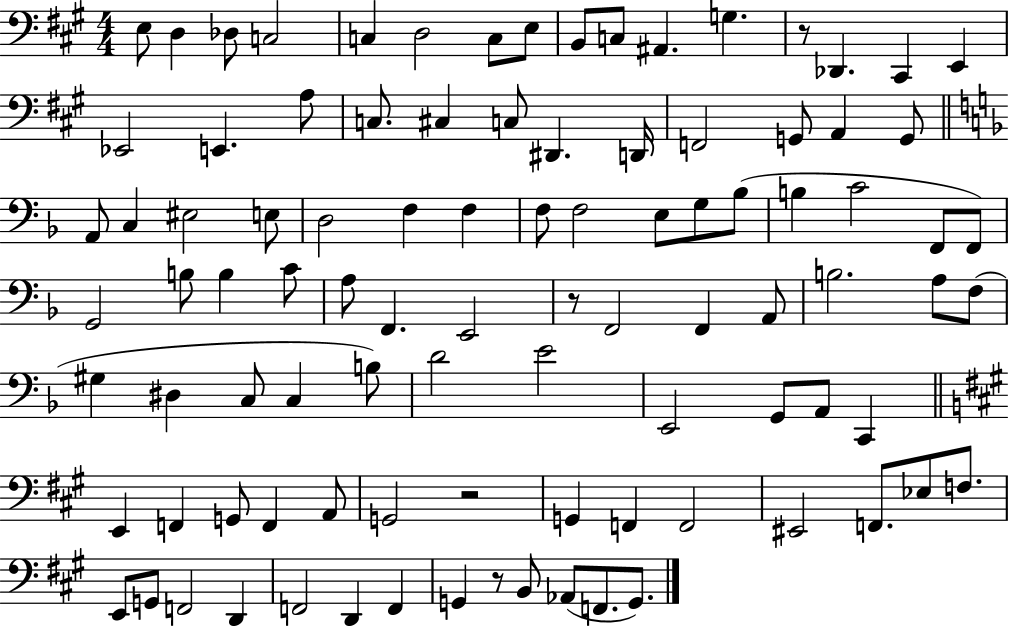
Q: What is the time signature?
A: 4/4